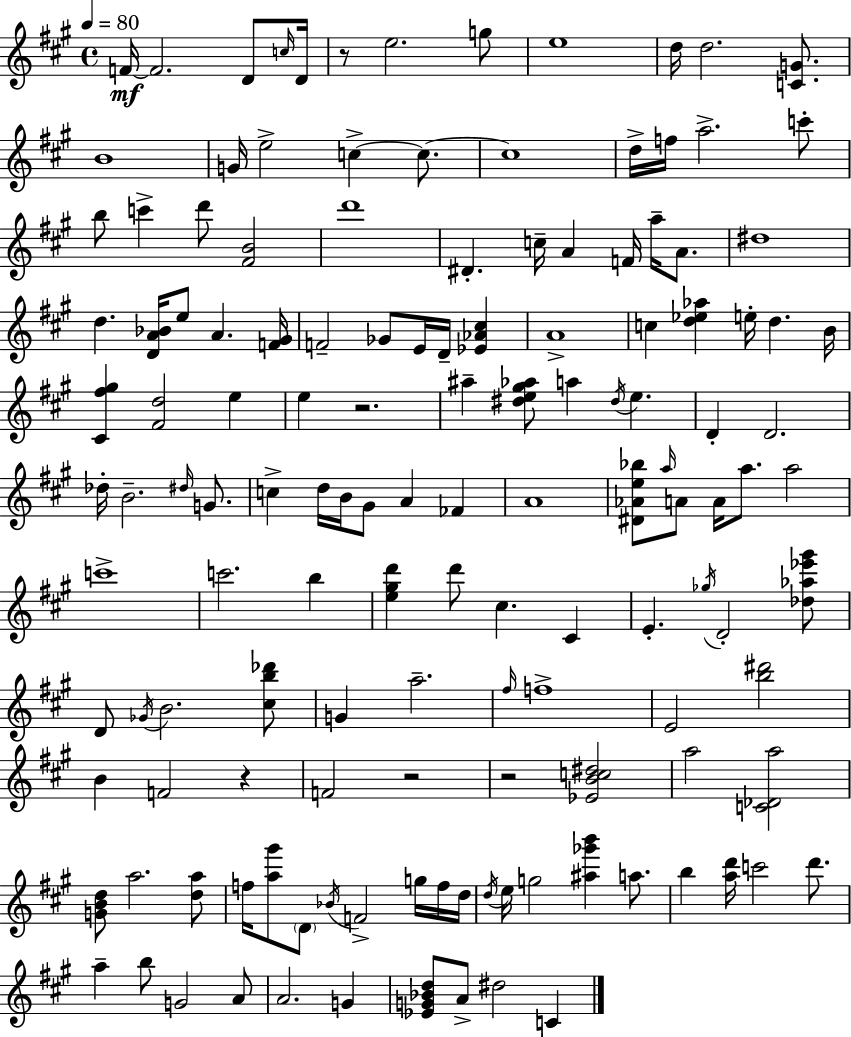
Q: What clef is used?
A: treble